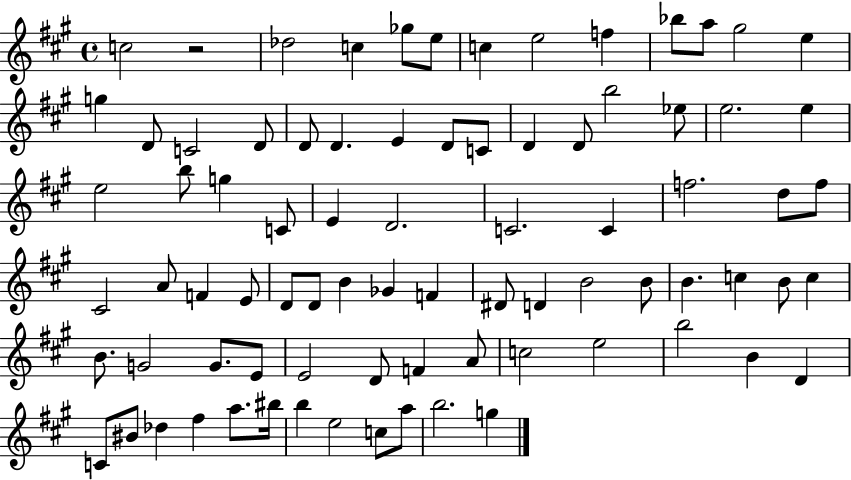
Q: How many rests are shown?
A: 1